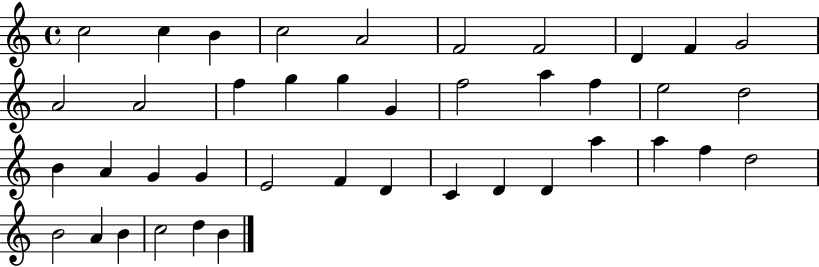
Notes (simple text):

C5/h C5/q B4/q C5/h A4/h F4/h F4/h D4/q F4/q G4/h A4/h A4/h F5/q G5/q G5/q G4/q F5/h A5/q F5/q E5/h D5/h B4/q A4/q G4/q G4/q E4/h F4/q D4/q C4/q D4/q D4/q A5/q A5/q F5/q D5/h B4/h A4/q B4/q C5/h D5/q B4/q